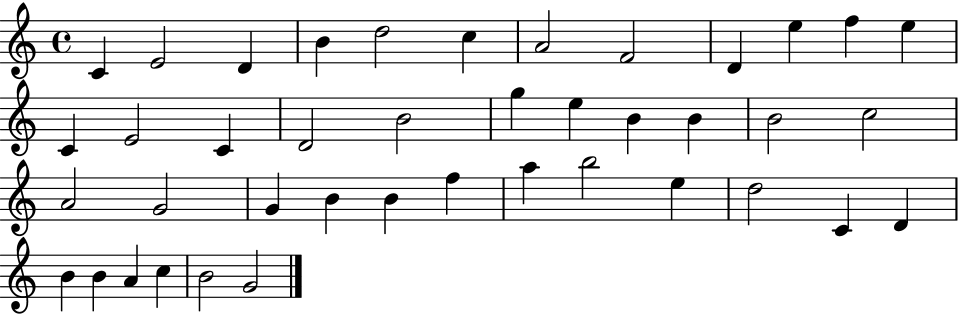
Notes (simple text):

C4/q E4/h D4/q B4/q D5/h C5/q A4/h F4/h D4/q E5/q F5/q E5/q C4/q E4/h C4/q D4/h B4/h G5/q E5/q B4/q B4/q B4/h C5/h A4/h G4/h G4/q B4/q B4/q F5/q A5/q B5/h E5/q D5/h C4/q D4/q B4/q B4/q A4/q C5/q B4/h G4/h